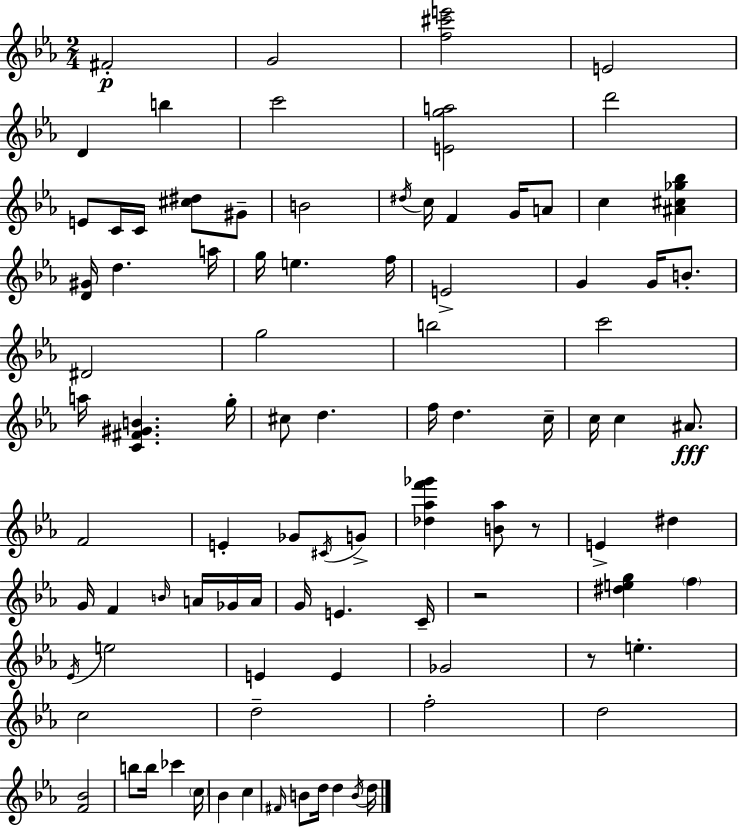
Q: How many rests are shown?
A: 3